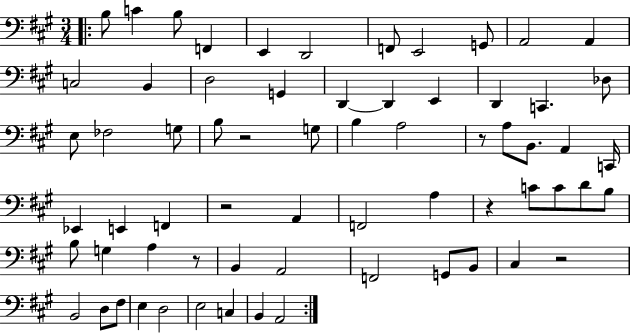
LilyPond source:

{
  \clef bass
  \numericTimeSignature
  \time 3/4
  \key a \major
  \repeat volta 2 { \bar ".|:" b8 c'4 b8 f,4 | e,4 d,2 | f,8 e,2 g,8 | a,2 a,4 | \break c2 b,4 | d2 g,4 | d,4~ d,4 e,4 | d,4 c,4. des8 | \break e8 fes2 g8 | b8 r2 g8 | b4 a2 | r8 a8 b,8. a,4 c,16 | \break ees,4 e,4 f,4 | r2 a,4 | f,2 a4 | r4 c'8 c'8 d'8 b8 | \break b8 g4 a4 r8 | b,4 a,2 | f,2 g,8 b,8 | cis4 r2 | \break b,2 d8 fis8 | e4 d2 | e2 c4 | b,4 a,2 | \break }
}